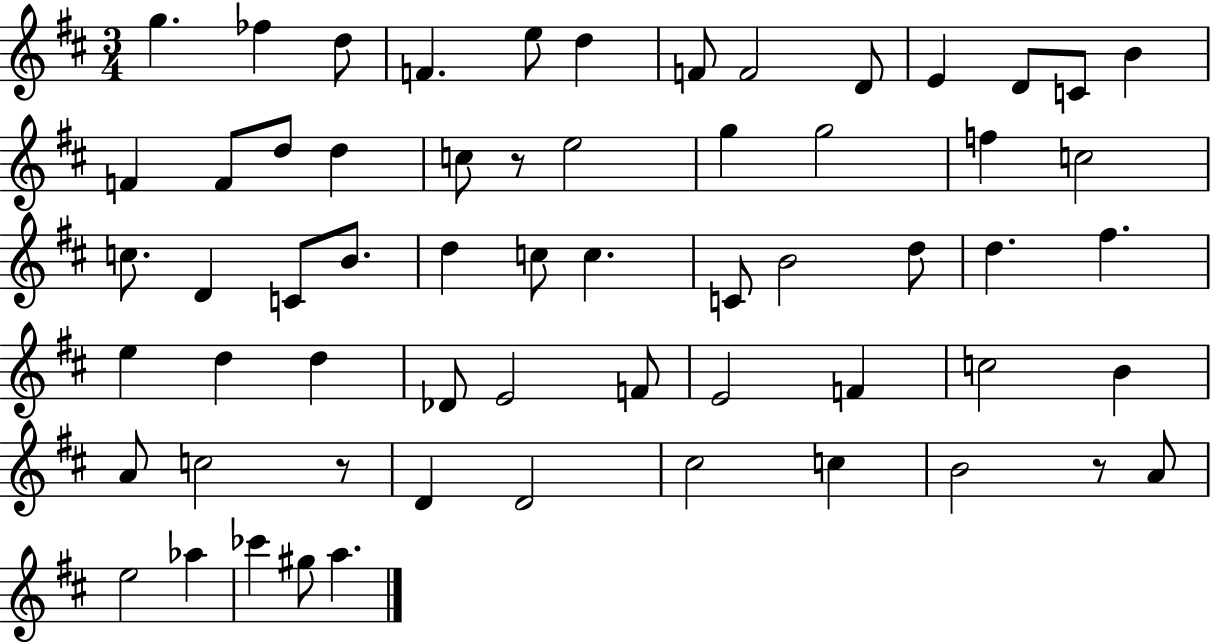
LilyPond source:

{
  \clef treble
  \numericTimeSignature
  \time 3/4
  \key d \major
  g''4. fes''4 d''8 | f'4. e''8 d''4 | f'8 f'2 d'8 | e'4 d'8 c'8 b'4 | \break f'4 f'8 d''8 d''4 | c''8 r8 e''2 | g''4 g''2 | f''4 c''2 | \break c''8. d'4 c'8 b'8. | d''4 c''8 c''4. | c'8 b'2 d''8 | d''4. fis''4. | \break e''4 d''4 d''4 | des'8 e'2 f'8 | e'2 f'4 | c''2 b'4 | \break a'8 c''2 r8 | d'4 d'2 | cis''2 c''4 | b'2 r8 a'8 | \break e''2 aes''4 | ces'''4 gis''8 a''4. | \bar "|."
}